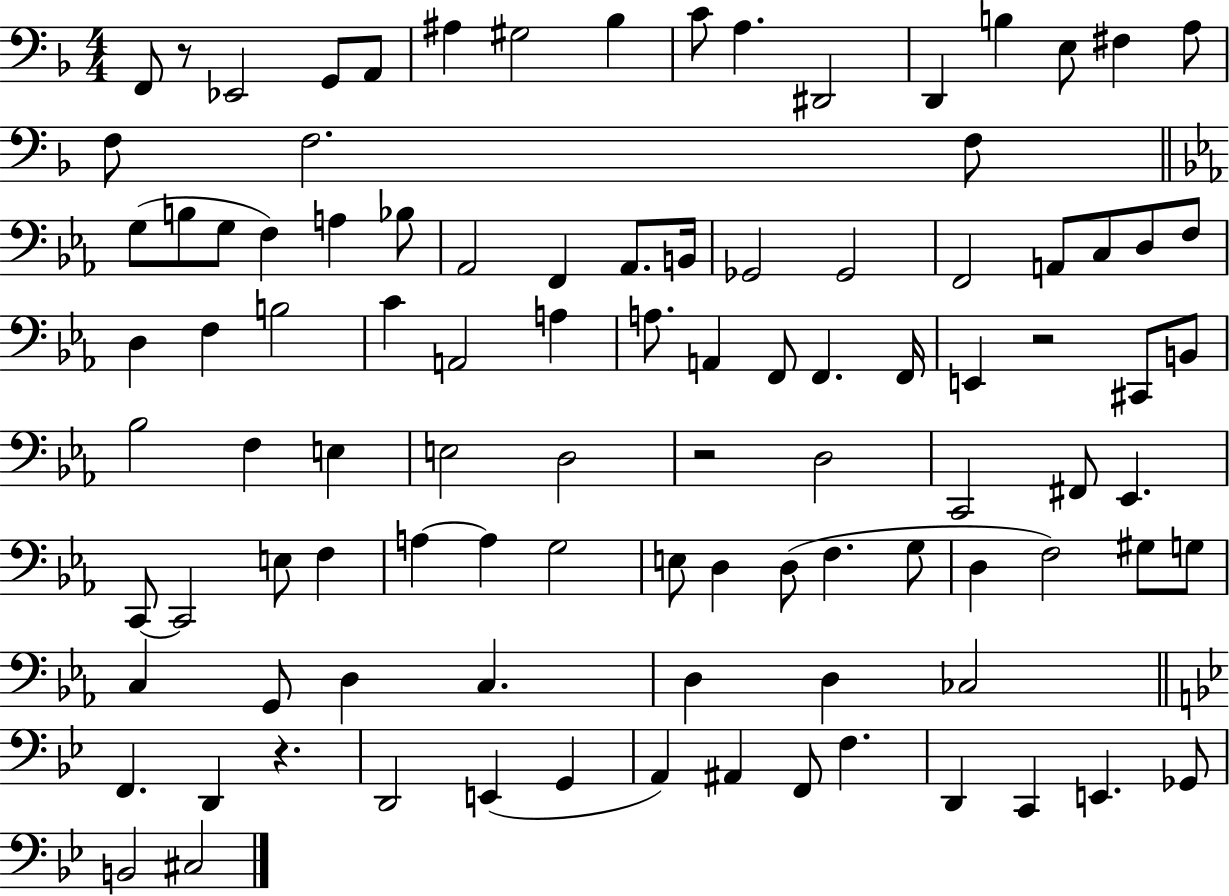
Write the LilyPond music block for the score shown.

{
  \clef bass
  \numericTimeSignature
  \time 4/4
  \key f \major
  f,8 r8 ees,2 g,8 a,8 | ais4 gis2 bes4 | c'8 a4. dis,2 | d,4 b4 e8 fis4 a8 | \break f8 f2. f8 | \bar "||" \break \key ees \major g8( b8 g8 f4) a4 bes8 | aes,2 f,4 aes,8. b,16 | ges,2 ges,2 | f,2 a,8 c8 d8 f8 | \break d4 f4 b2 | c'4 a,2 a4 | a8. a,4 f,8 f,4. f,16 | e,4 r2 cis,8 b,8 | \break bes2 f4 e4 | e2 d2 | r2 d2 | c,2 fis,8 ees,4. | \break c,8~ c,2 e8 f4 | a4~ a4 g2 | e8 d4 d8( f4. g8 | d4 f2) gis8 g8 | \break c4 g,8 d4 c4. | d4 d4 ces2 | \bar "||" \break \key g \minor f,4. d,4 r4. | d,2 e,4( g,4 | a,4) ais,4 f,8 f4. | d,4 c,4 e,4. ges,8 | \break b,2 cis2 | \bar "|."
}